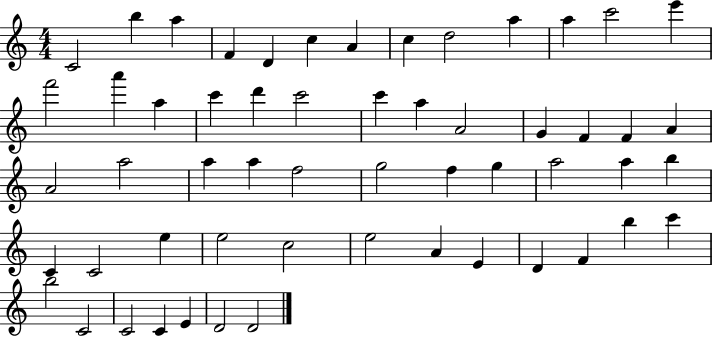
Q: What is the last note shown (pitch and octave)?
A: D4